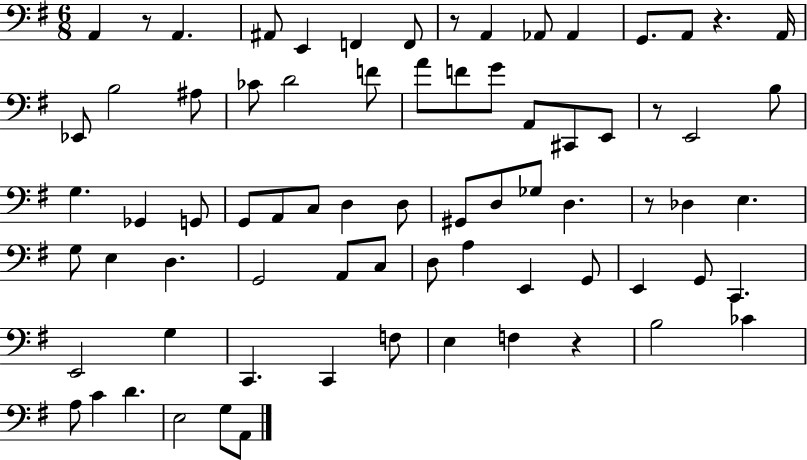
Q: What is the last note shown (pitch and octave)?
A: A2